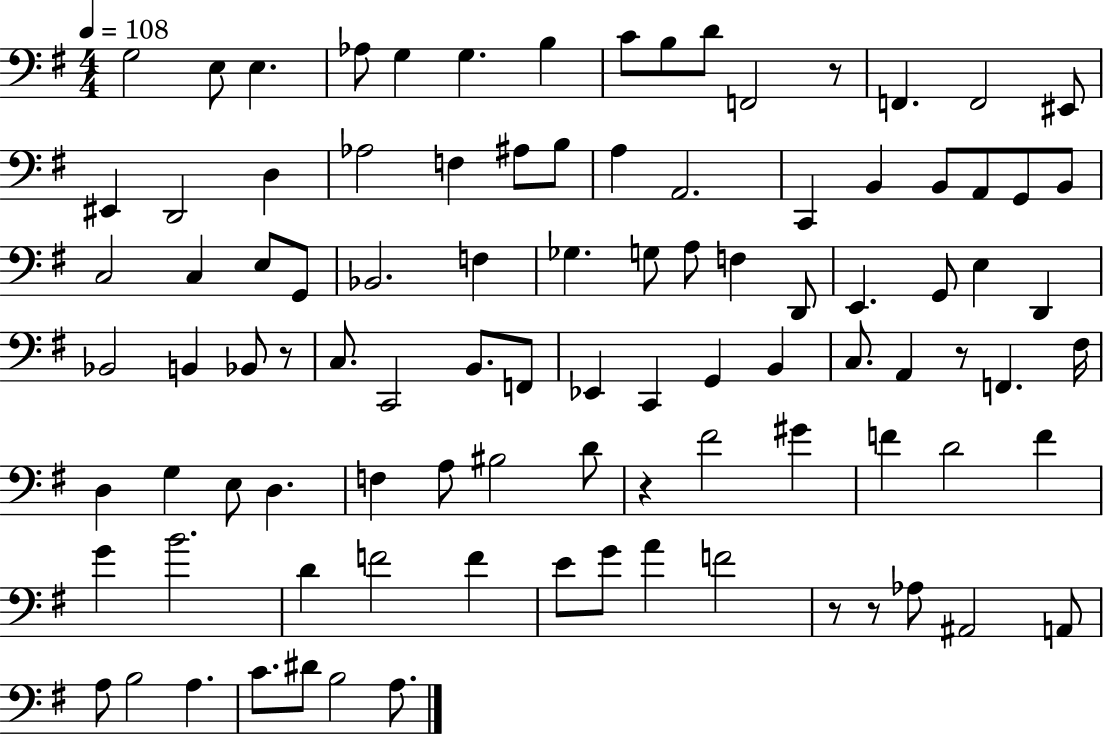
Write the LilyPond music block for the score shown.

{
  \clef bass
  \numericTimeSignature
  \time 4/4
  \key g \major
  \tempo 4 = 108
  g2 e8 e4. | aes8 g4 g4. b4 | c'8 b8 d'8 f,2 r8 | f,4. f,2 eis,8 | \break eis,4 d,2 d4 | aes2 f4 ais8 b8 | a4 a,2. | c,4 b,4 b,8 a,8 g,8 b,8 | \break c2 c4 e8 g,8 | bes,2. f4 | ges4. g8 a8 f4 d,8 | e,4. g,8 e4 d,4 | \break bes,2 b,4 bes,8 r8 | c8. c,2 b,8. f,8 | ees,4 c,4 g,4 b,4 | c8. a,4 r8 f,4. fis16 | \break d4 g4 e8 d4. | f4 a8 bis2 d'8 | r4 fis'2 gis'4 | f'4 d'2 f'4 | \break g'4 b'2. | d'4 f'2 f'4 | e'8 g'8 a'4 f'2 | r8 r8 aes8 ais,2 a,8 | \break a8 b2 a4. | c'8. dis'8 b2 a8. | \bar "|."
}